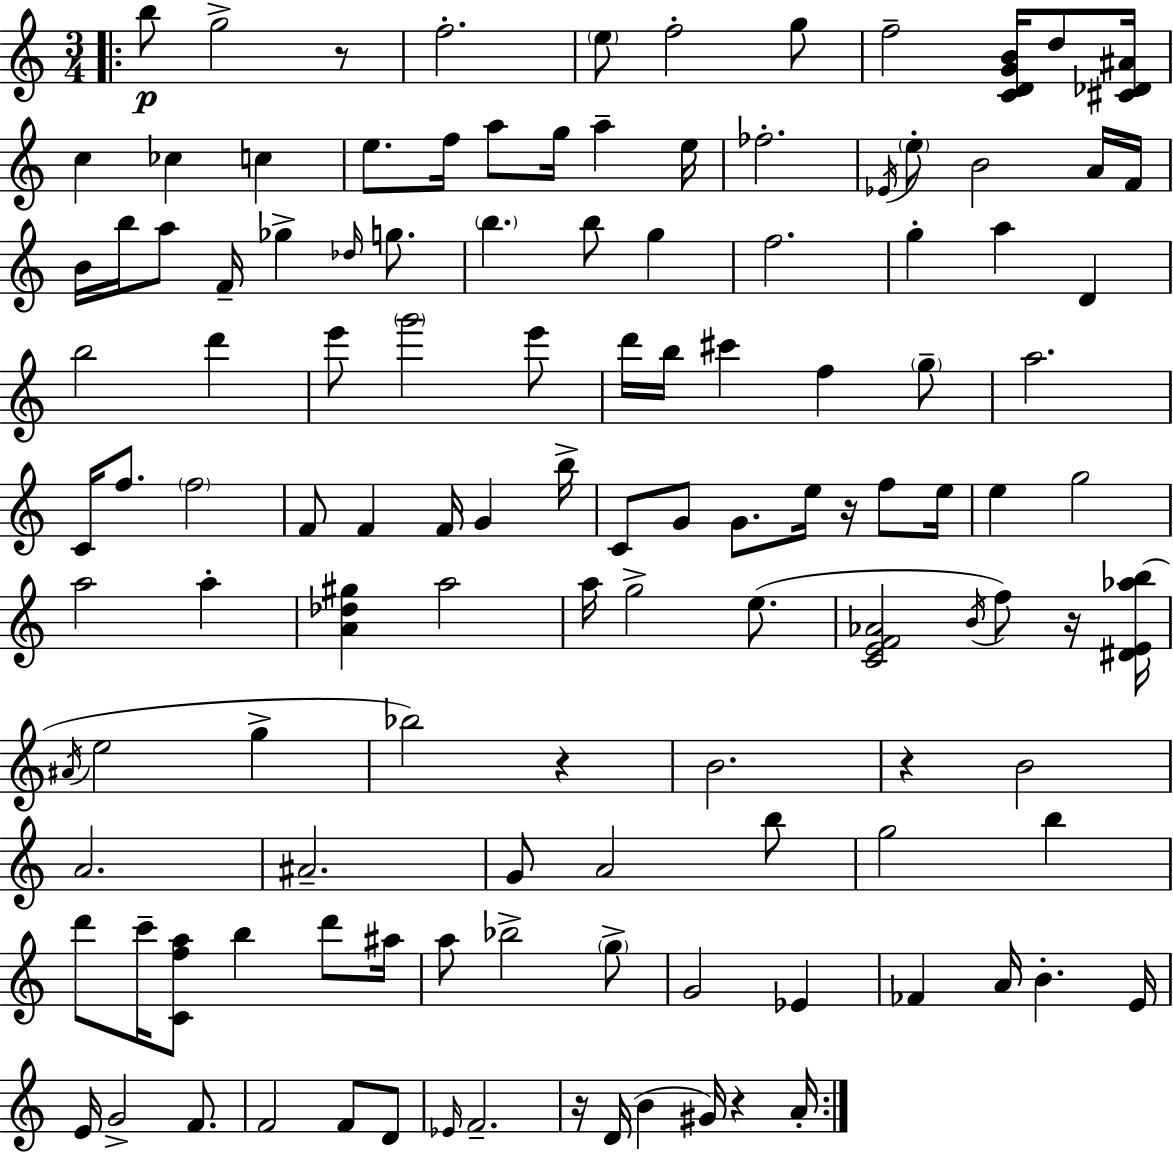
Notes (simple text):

B5/e G5/h R/e F5/h. E5/e F5/h G5/e F5/h [C4,D4,G4,B4]/s D5/e [C#4,Db4,A#4]/s C5/q Cb5/q C5/q E5/e. F5/s A5/e G5/s A5/q E5/s Fb5/h. {Eb4/s} E5/e B4/h A4/s F4/s B4/s B5/s A5/e F4/s Gb5/q {Db5/s} G5/e. B5/q. B5/e G5/q F5/h. G5/q A5/q D4/q B5/h D6/q E6/e G6/h E6/e D6/s B5/s C#6/q F5/q G5/e A5/h. C4/s F5/e. F5/h F4/e F4/q F4/s G4/q B5/s C4/e G4/e G4/e. E5/s R/s F5/e E5/s E5/q G5/h A5/h A5/q [A4,Db5,G#5]/q A5/h A5/s G5/h E5/e. [C4,E4,F4,Ab4]/h {B4/s} F5/e R/s [D#4,E4,Ab5,B5]/s {A#4/s} E5/h G5/q Bb5/h R/q B4/h. R/q B4/h A4/h. A#4/h. G4/e A4/h B5/e G5/h B5/q D6/e C6/s [C4,F5,A5]/e B5/q D6/e A#5/s A5/e Bb5/h G5/e G4/h Eb4/q Fb4/q A4/s B4/q. E4/s E4/s G4/h F4/e. F4/h F4/e D4/e {Eb4/s} F4/h. R/s D4/s B4/q G#4/s R/q A4/s